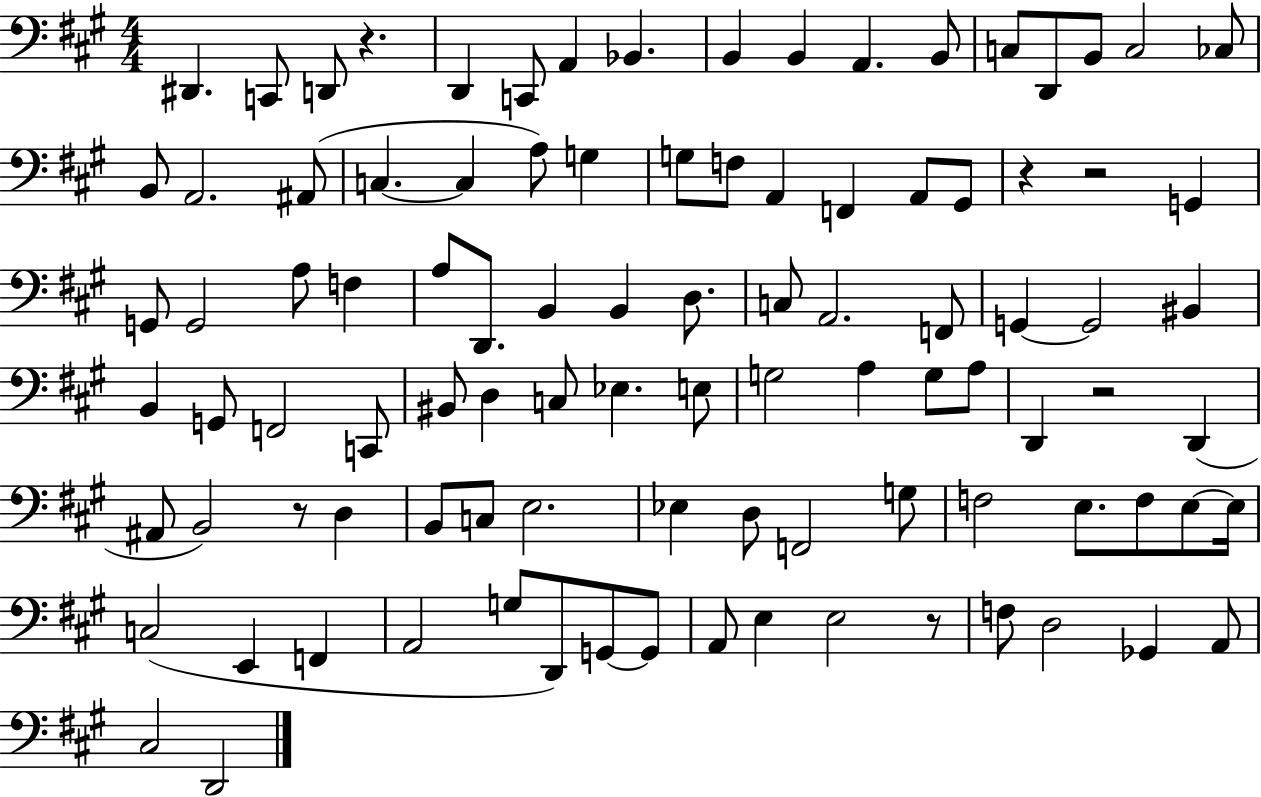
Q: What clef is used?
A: bass